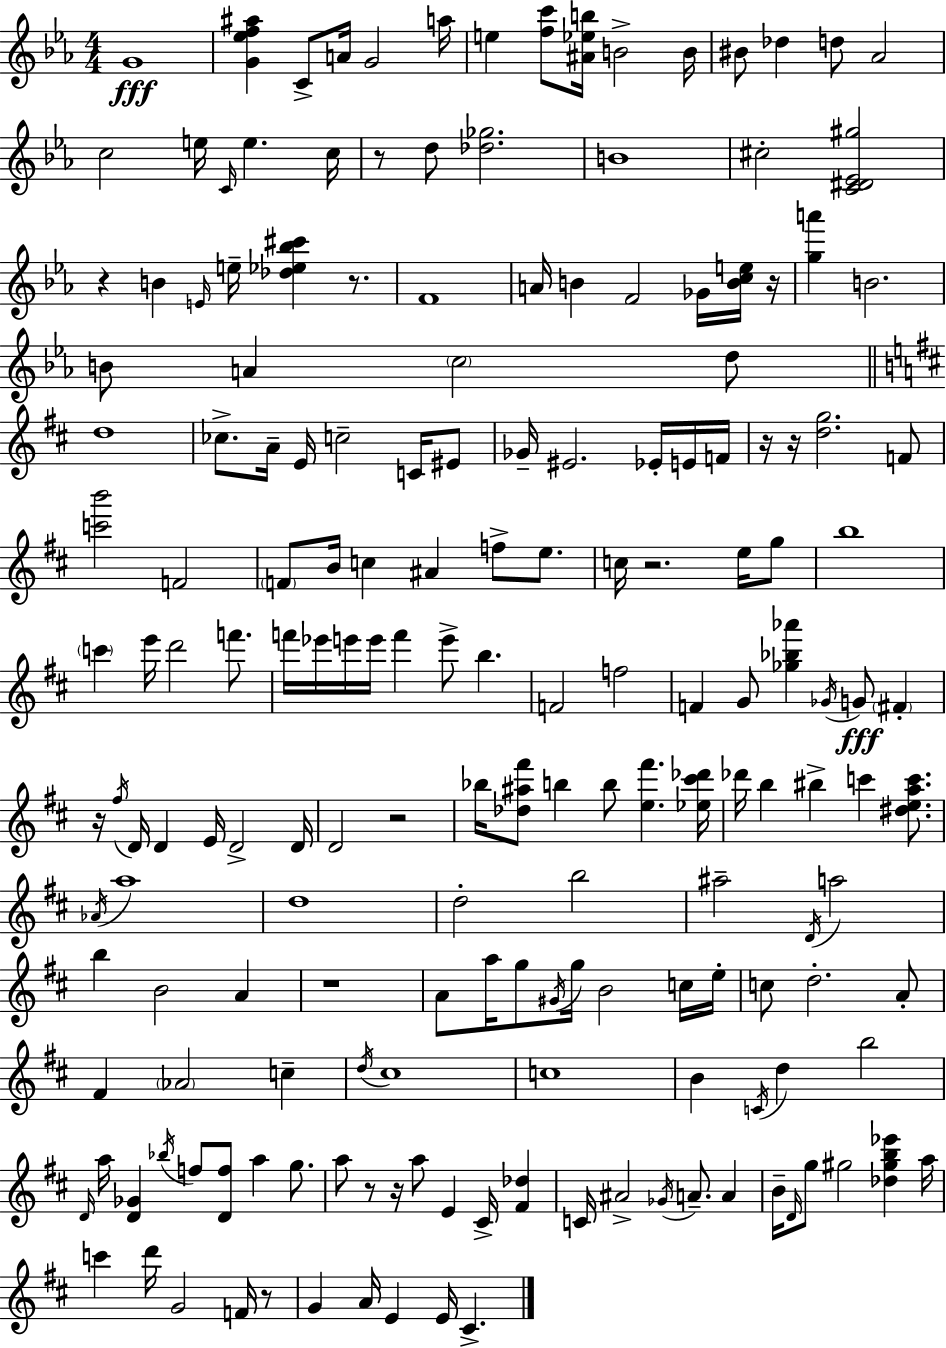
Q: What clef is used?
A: treble